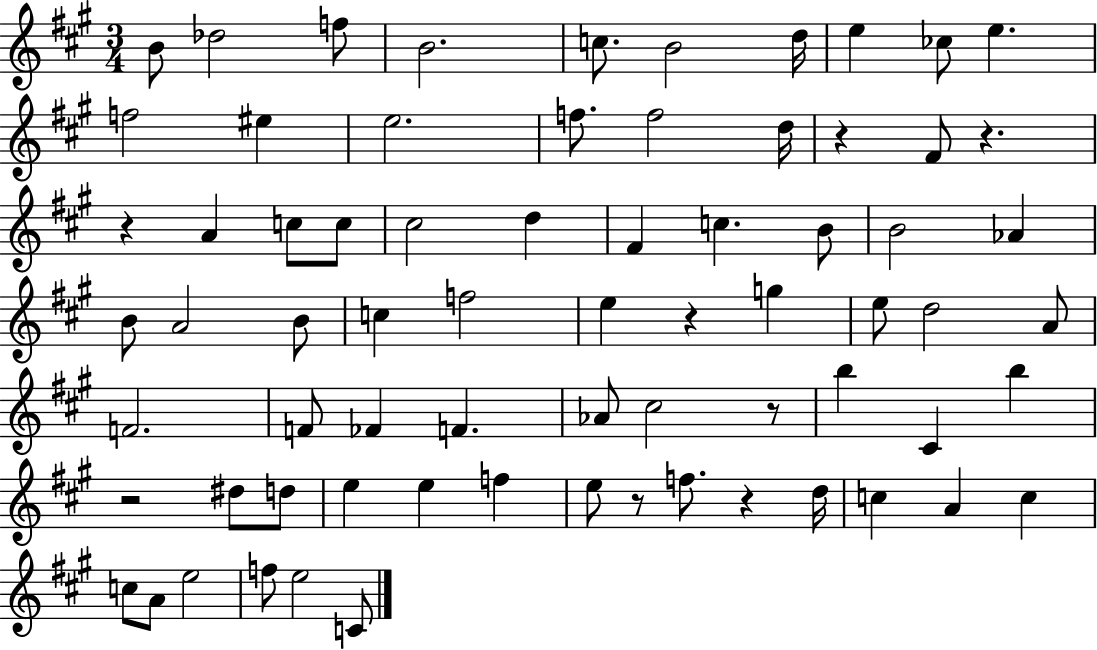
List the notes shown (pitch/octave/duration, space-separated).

B4/e Db5/h F5/e B4/h. C5/e. B4/h D5/s E5/q Cb5/e E5/q. F5/h E#5/q E5/h. F5/e. F5/h D5/s R/q F#4/e R/q. R/q A4/q C5/e C5/e C#5/h D5/q F#4/q C5/q. B4/e B4/h Ab4/q B4/e A4/h B4/e C5/q F5/h E5/q R/q G5/q E5/e D5/h A4/e F4/h. F4/e Fb4/q F4/q. Ab4/e C#5/h R/e B5/q C#4/q B5/q R/h D#5/e D5/e E5/q E5/q F5/q E5/e R/e F5/e. R/q D5/s C5/q A4/q C5/q C5/e A4/e E5/h F5/e E5/h C4/e